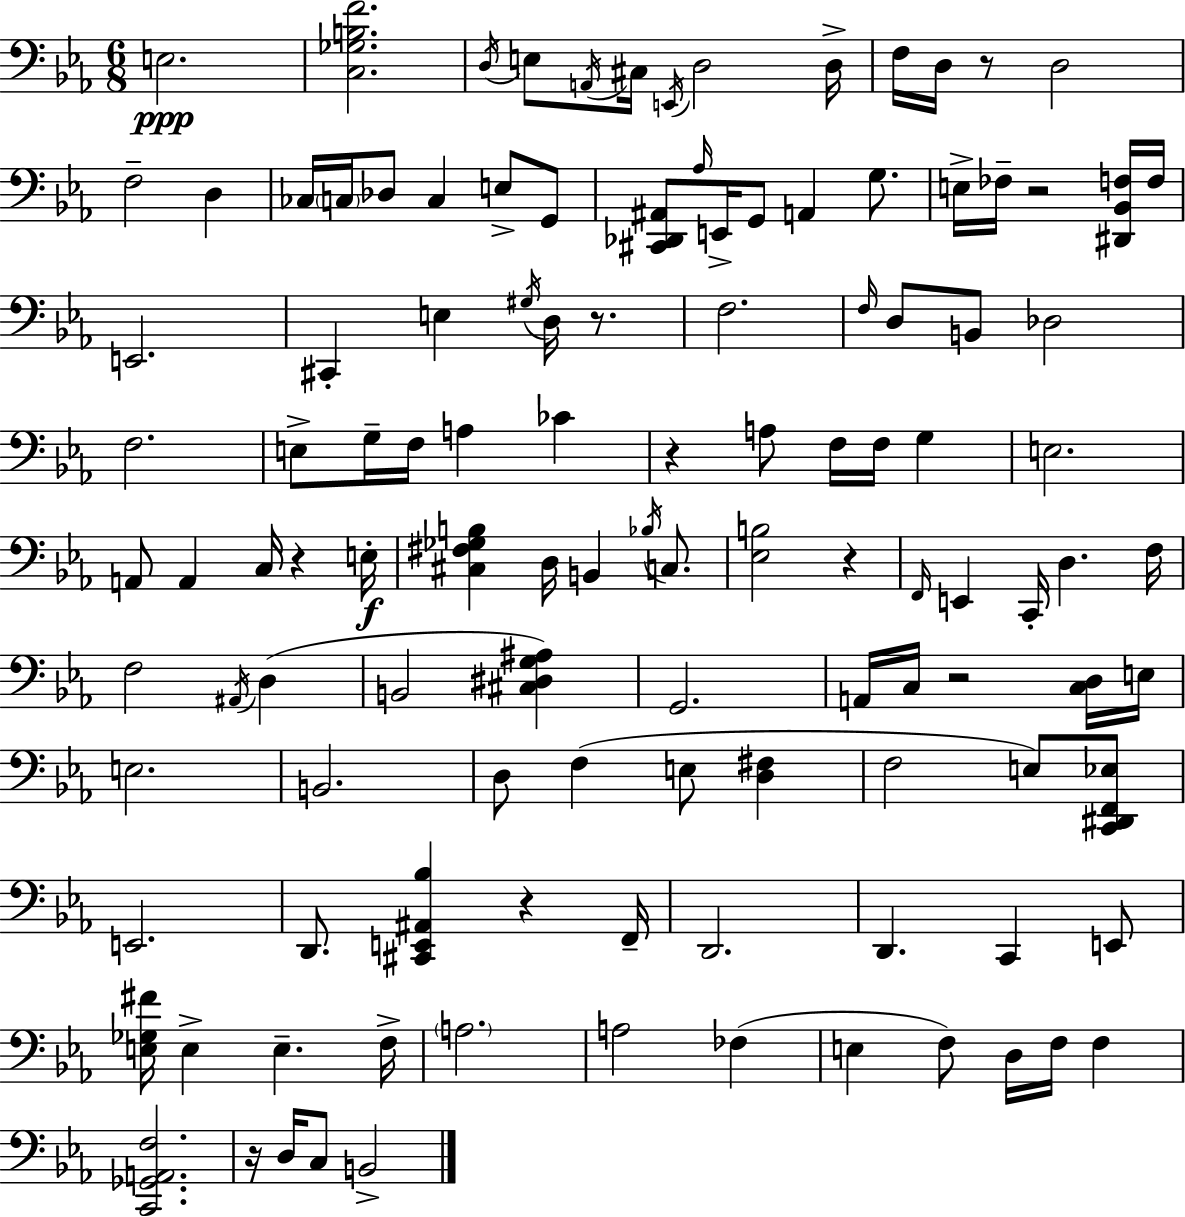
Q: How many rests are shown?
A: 9